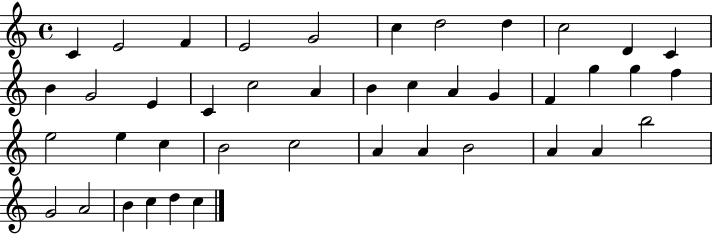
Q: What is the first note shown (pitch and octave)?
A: C4